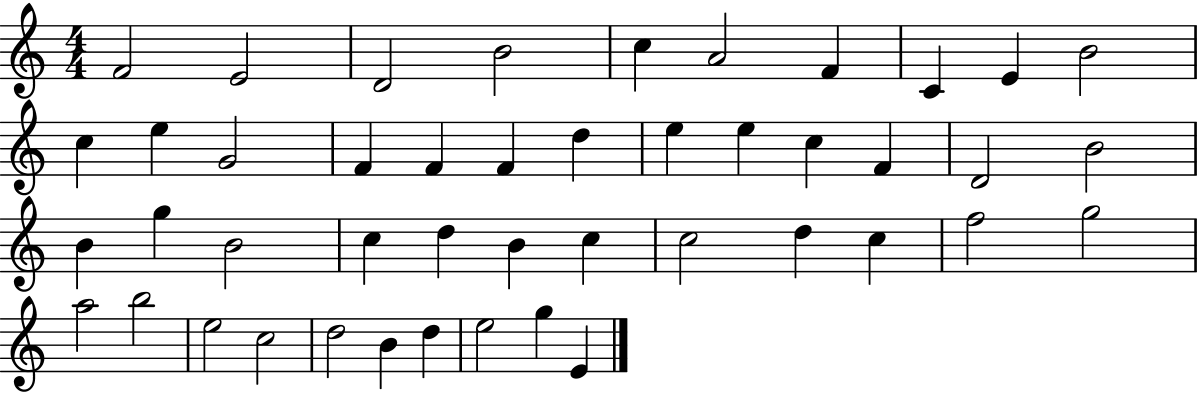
F4/h E4/h D4/h B4/h C5/q A4/h F4/q C4/q E4/q B4/h C5/q E5/q G4/h F4/q F4/q F4/q D5/q E5/q E5/q C5/q F4/q D4/h B4/h B4/q G5/q B4/h C5/q D5/q B4/q C5/q C5/h D5/q C5/q F5/h G5/h A5/h B5/h E5/h C5/h D5/h B4/q D5/q E5/h G5/q E4/q